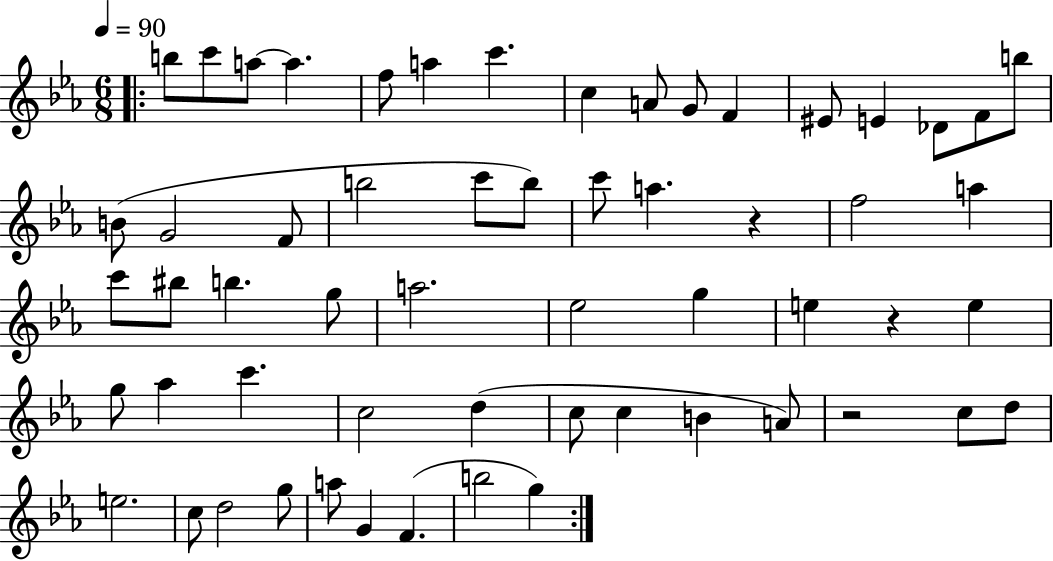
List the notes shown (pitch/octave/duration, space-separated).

B5/e C6/e A5/e A5/q. F5/e A5/q C6/q. C5/q A4/e G4/e F4/q E#4/e E4/q Db4/e F4/e B5/e B4/e G4/h F4/e B5/h C6/e B5/e C6/e A5/q. R/q F5/h A5/q C6/e B#5/e B5/q. G5/e A5/h. Eb5/h G5/q E5/q R/q E5/q G5/e Ab5/q C6/q. C5/h D5/q C5/e C5/q B4/q A4/e R/h C5/e D5/e E5/h. C5/e D5/h G5/e A5/e G4/q F4/q. B5/h G5/q